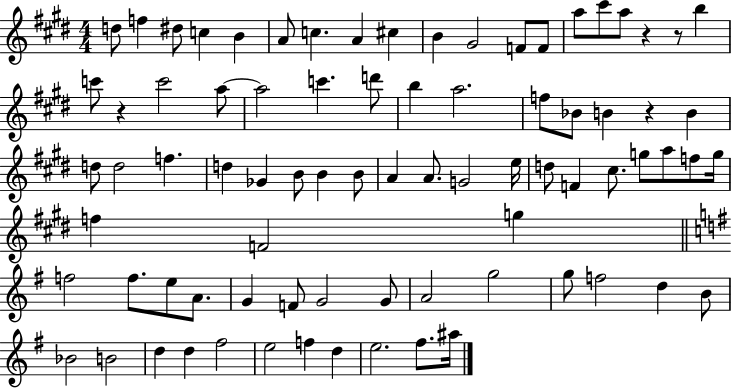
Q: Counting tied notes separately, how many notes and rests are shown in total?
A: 80